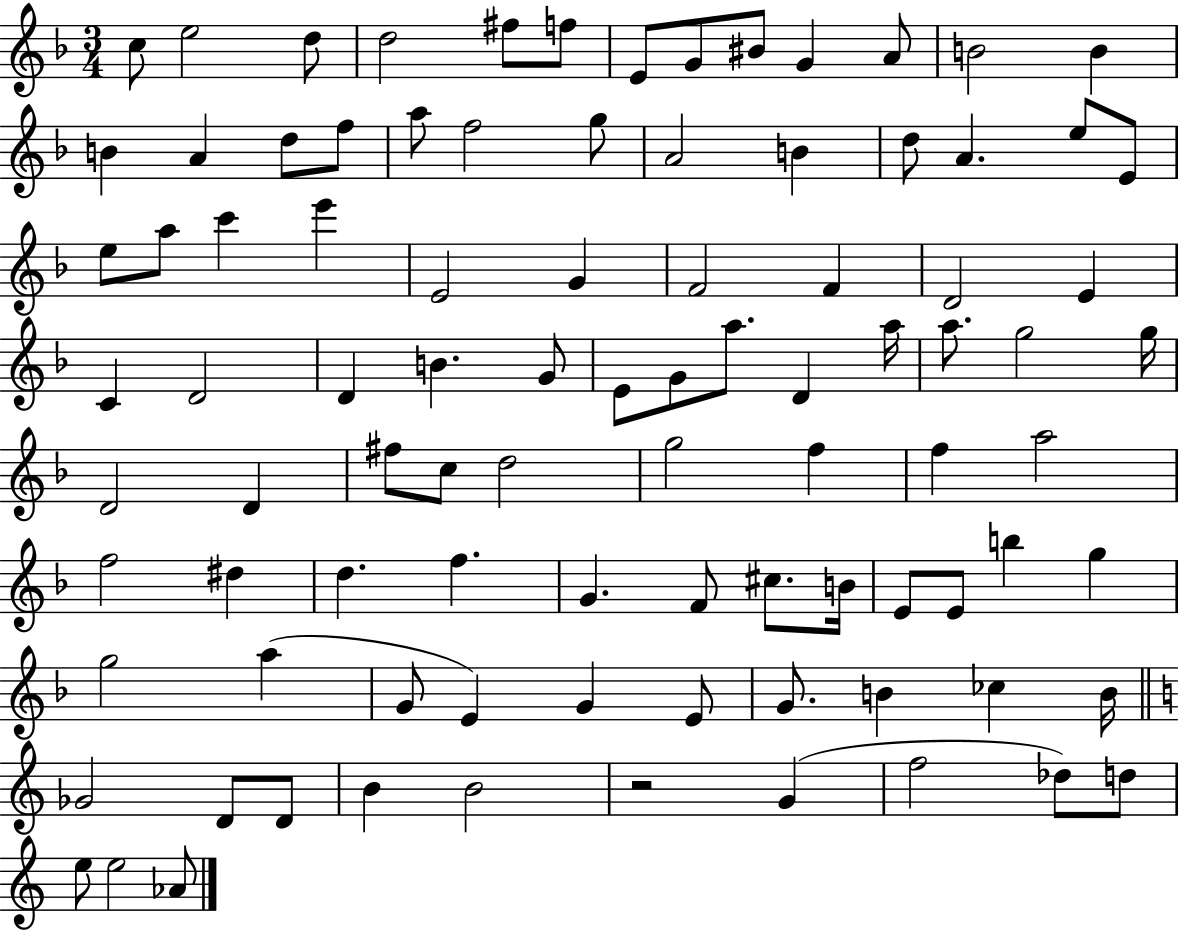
{
  \clef treble
  \numericTimeSignature
  \time 3/4
  \key f \major
  c''8 e''2 d''8 | d''2 fis''8 f''8 | e'8 g'8 bis'8 g'4 a'8 | b'2 b'4 | \break b'4 a'4 d''8 f''8 | a''8 f''2 g''8 | a'2 b'4 | d''8 a'4. e''8 e'8 | \break e''8 a''8 c'''4 e'''4 | e'2 g'4 | f'2 f'4 | d'2 e'4 | \break c'4 d'2 | d'4 b'4. g'8 | e'8 g'8 a''8. d'4 a''16 | a''8. g''2 g''16 | \break d'2 d'4 | fis''8 c''8 d''2 | g''2 f''4 | f''4 a''2 | \break f''2 dis''4 | d''4. f''4. | g'4. f'8 cis''8. b'16 | e'8 e'8 b''4 g''4 | \break g''2 a''4( | g'8 e'4) g'4 e'8 | g'8. b'4 ces''4 b'16 | \bar "||" \break \key c \major ges'2 d'8 d'8 | b'4 b'2 | r2 g'4( | f''2 des''8) d''8 | \break e''8 e''2 aes'8 | \bar "|."
}